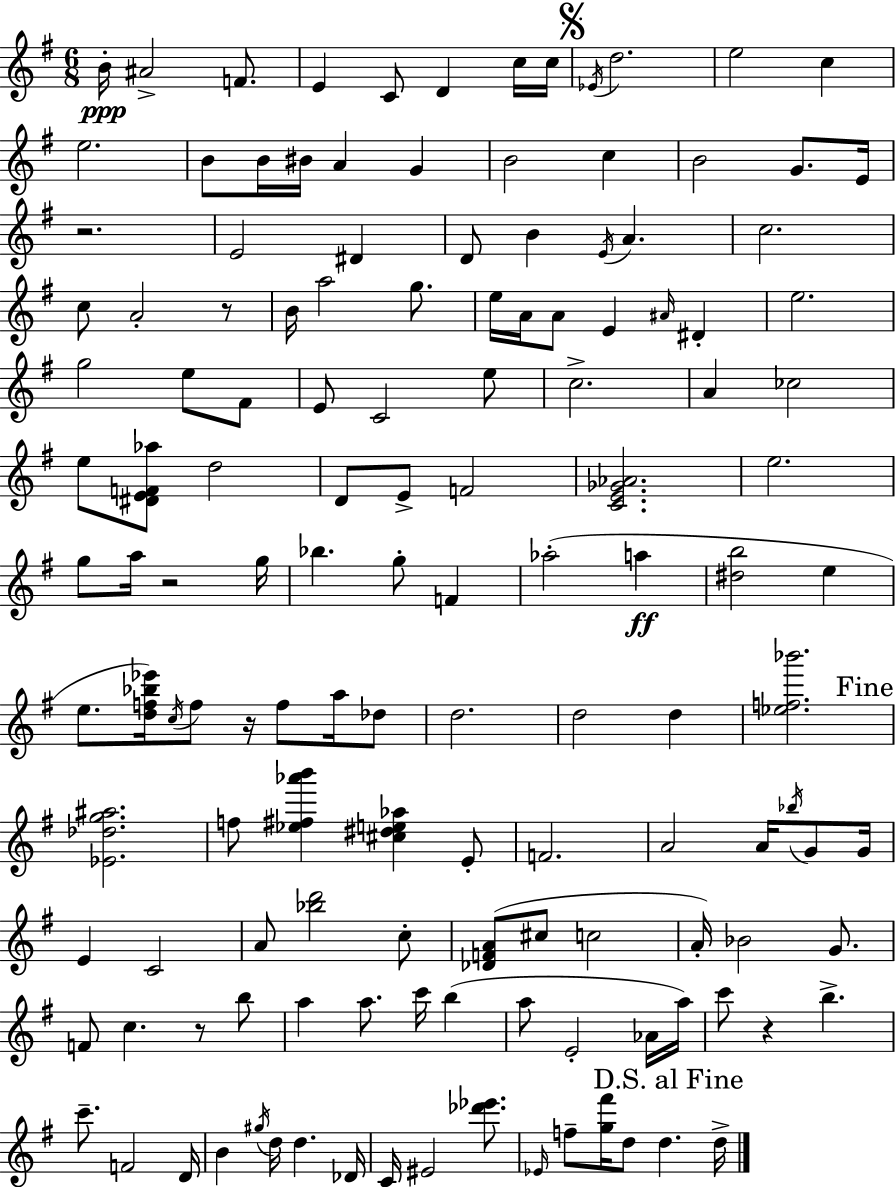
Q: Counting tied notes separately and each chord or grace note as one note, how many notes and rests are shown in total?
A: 138